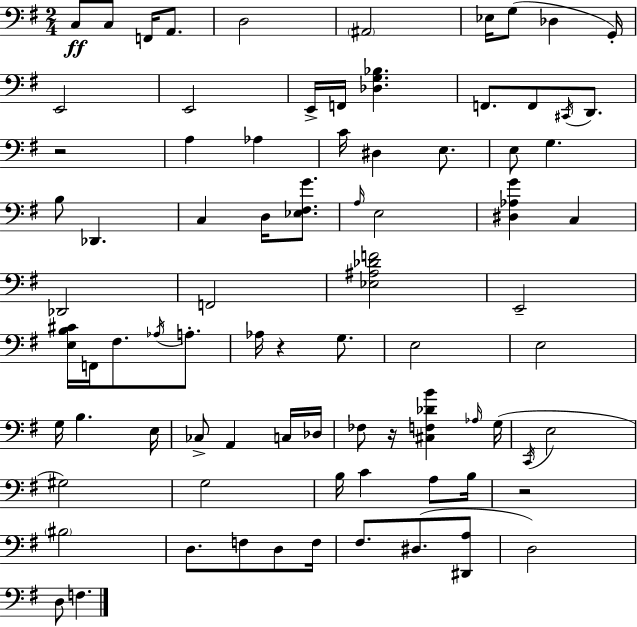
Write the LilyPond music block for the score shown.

{
  \clef bass
  \numericTimeSignature
  \time 2/4
  \key e \minor
  c8\ff c8 f,16 a,8. | d2 | \parenthesize ais,2 | ees16 g8( des4 g,16-.) | \break e,2 | e,2 | e,16-> f,16 <des g bes>4. | f,8. f,8 \acciaccatura { cis,16 } d,8. | \break r2 | a4 aes4 | c'16 dis4 e8. | e8 g4. | \break b8 des,4. | c4 d16 <ees fis g'>8. | \grace { a16 } e2 | <dis aes g'>4 c4 | \break des,2 | f,2 | <ees ais des' f'>2 | e,2-- | \break <e b cis'>16 f,16 fis8. \acciaccatura { aes16 } a8.-. | aes16 r4 g8. | e2 | e2 | \break g16 b4. e16 | ces8-> a,4 c16 des16 | fes8 r16 <cis f des' b'>4 \grace { aes16 }( g16 | \acciaccatura { c,16 } e2 | \break gis2) | g2 | b16 c'4 a8 b16 | r2 | \break \parenthesize bis2 | d8. f8 d8 f16 | fis8. dis8.( <dis, a>8 | d2) | \break d8 f4. | \bar "|."
}